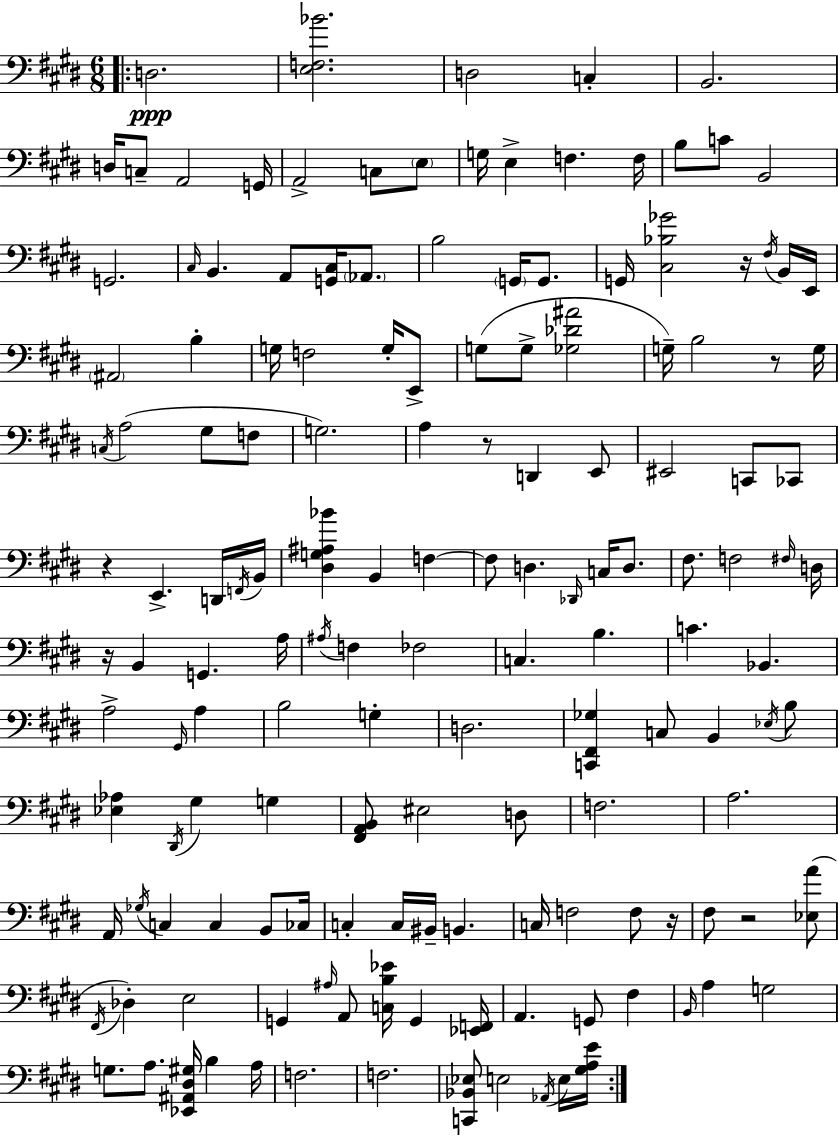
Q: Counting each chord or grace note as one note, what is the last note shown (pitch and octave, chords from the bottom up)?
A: [G#3,A3,E4]